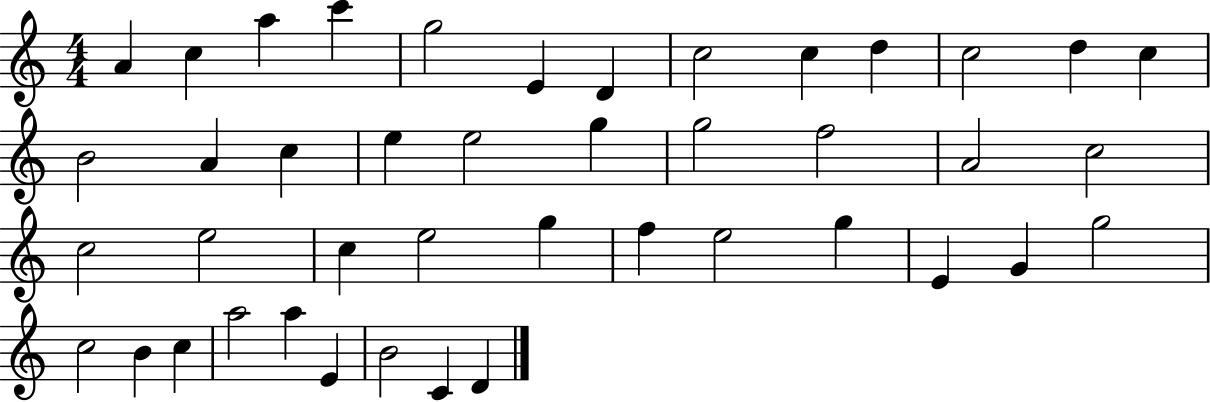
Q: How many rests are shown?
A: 0